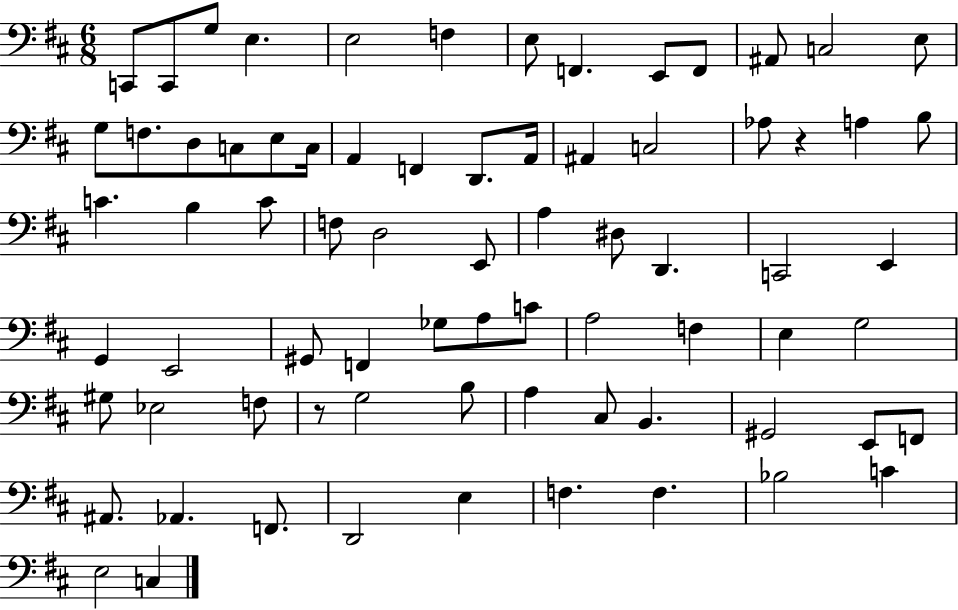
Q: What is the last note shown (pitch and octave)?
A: C3